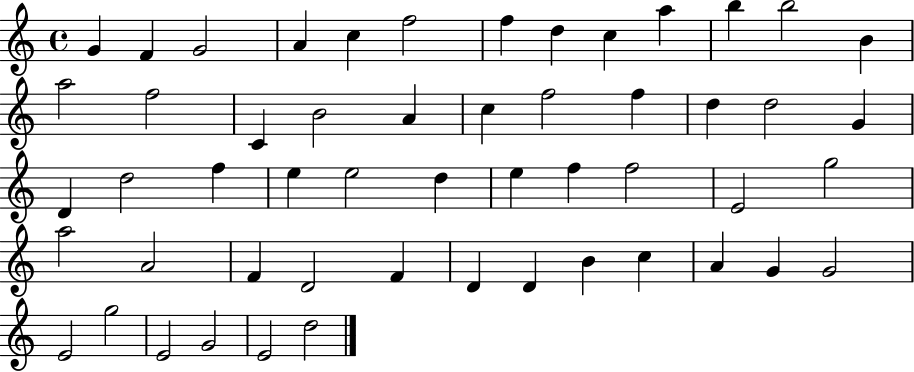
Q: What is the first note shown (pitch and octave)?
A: G4